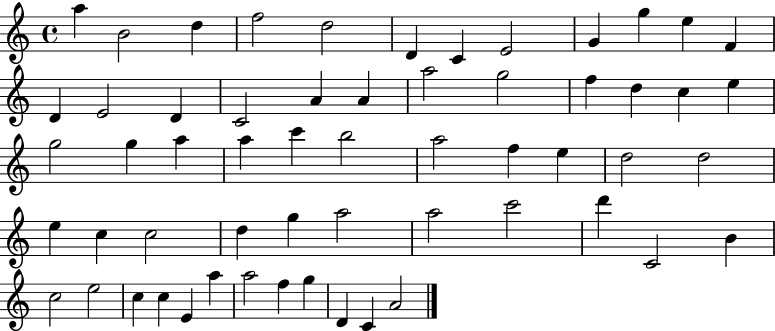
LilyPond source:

{
  \clef treble
  \time 4/4
  \defaultTimeSignature
  \key c \major
  a''4 b'2 d''4 | f''2 d''2 | d'4 c'4 e'2 | g'4 g''4 e''4 f'4 | \break d'4 e'2 d'4 | c'2 a'4 a'4 | a''2 g''2 | f''4 d''4 c''4 e''4 | \break g''2 g''4 a''4 | a''4 c'''4 b''2 | a''2 f''4 e''4 | d''2 d''2 | \break e''4 c''4 c''2 | d''4 g''4 a''2 | a''2 c'''2 | d'''4 c'2 b'4 | \break c''2 e''2 | c''4 c''4 e'4 a''4 | a''2 f''4 g''4 | d'4 c'4 a'2 | \break \bar "|."
}